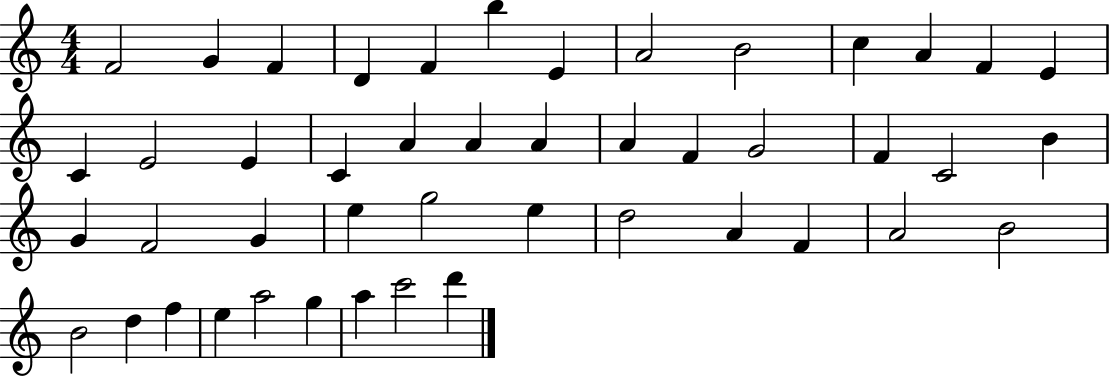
F4/h G4/q F4/q D4/q F4/q B5/q E4/q A4/h B4/h C5/q A4/q F4/q E4/q C4/q E4/h E4/q C4/q A4/q A4/q A4/q A4/q F4/q G4/h F4/q C4/h B4/q G4/q F4/h G4/q E5/q G5/h E5/q D5/h A4/q F4/q A4/h B4/h B4/h D5/q F5/q E5/q A5/h G5/q A5/q C6/h D6/q